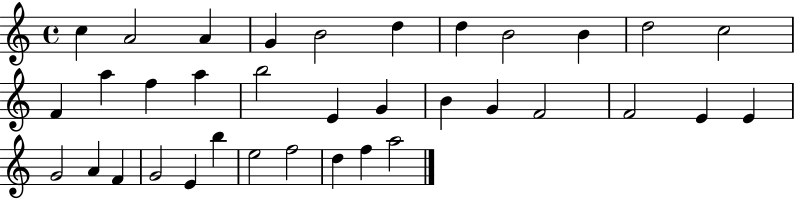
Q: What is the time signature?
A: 4/4